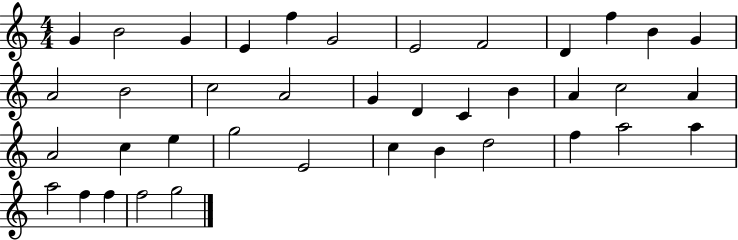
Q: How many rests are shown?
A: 0